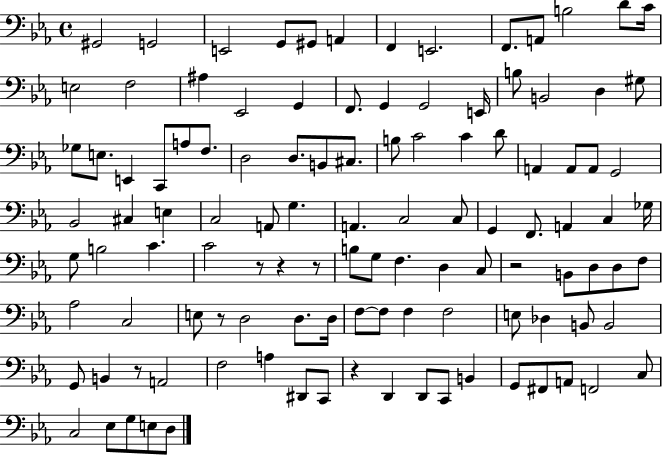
X:1
T:
M:C
L:1/8
K:Eb clef=bass
^G,,4 =G,,4 | =E,,4 G,, ^G,, =A,,2 | F,,2 =E,,6 | F,,3/2 =A,, =B,4 D C/2 |
=E,4 F,4 | ^A,2 E,,4 G,,2 | F,,3/2 G,,2 G,,4 =E,,/2 | =B, =B,,4 D,2 ^G, |
_G, =E,3/2 =E,,2 C,, =A, F,3/2 | D,4 D,3/2 =B,, ^C,3/2 | =B, C4 C2 D | =A,,2 =A,, =A,, G,,4 |
B,,4 ^C,2 =E,2 | C,4 =A,, G,3 | =A,,3 C,4 C, | G,,2 F,,3/2 =A,,2 C,2 _G,/2 |
G, =B,4 C3 | C4 z z2 z | =B, G, F,3 D,2 C, | z4 =B,, D, D, F, |
A,4 C,4 | =E, z D,4 D,3/2 D,/2 | F,- F, F,2 F,4 | =E, _D,2 =B,, =B,,4 |
G,, =B,,2 z =A,,4 | F,4 =A,2 ^D,, C,, | z2 D,,2 D,, C,, =B,,2 | G,, ^F,, =A,, =F,,4 C, |
C,4 E, G, =E, D, |]